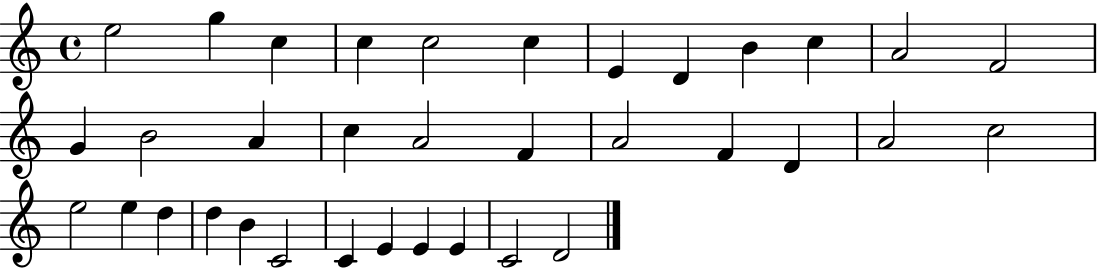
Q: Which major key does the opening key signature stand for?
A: C major